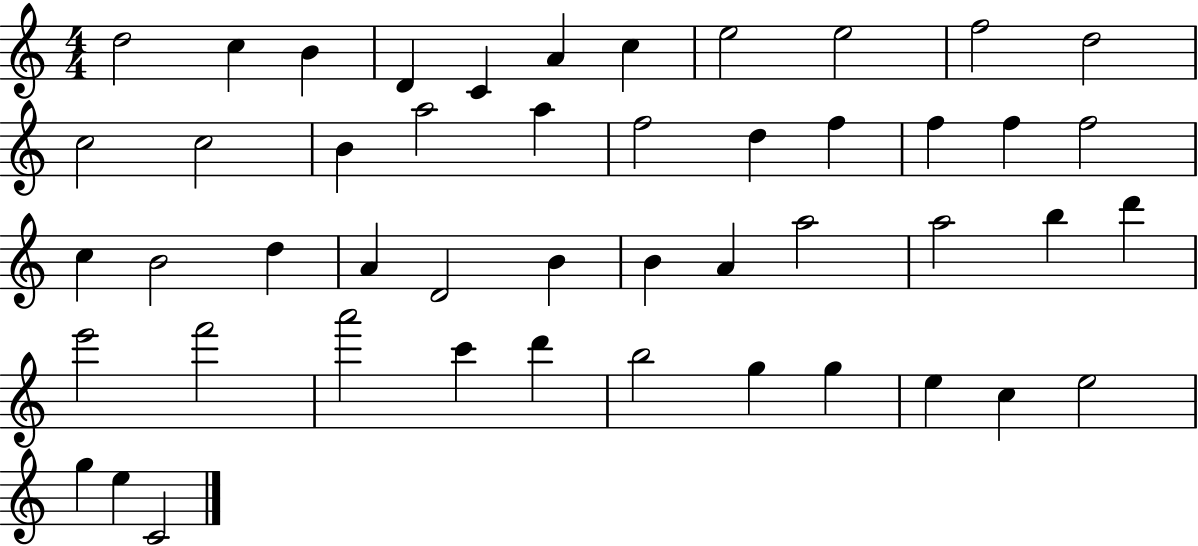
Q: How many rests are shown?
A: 0